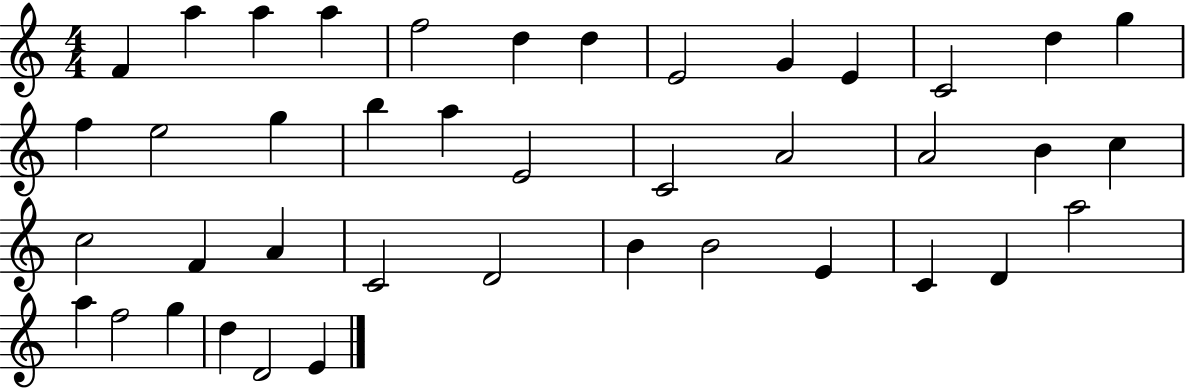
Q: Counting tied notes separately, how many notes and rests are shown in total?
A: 41